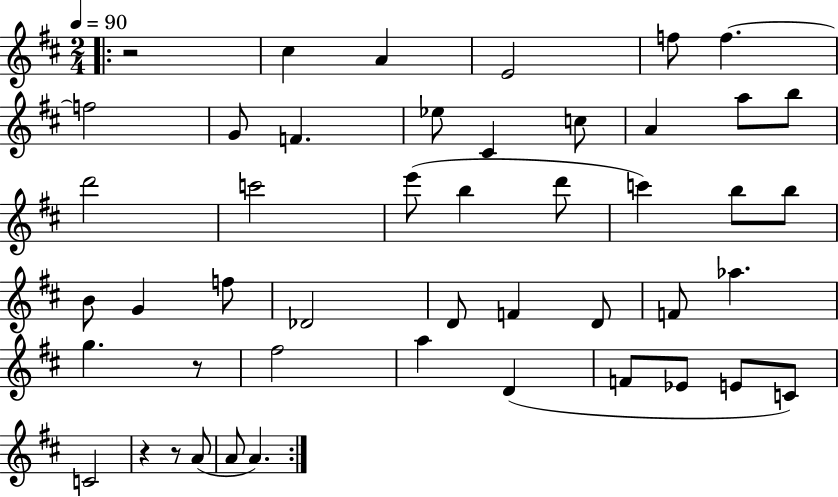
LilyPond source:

{
  \clef treble
  \numericTimeSignature
  \time 2/4
  \key d \major
  \tempo 4 = 90
  \repeat volta 2 { \bar ".|:" r2 | cis''4 a'4 | e'2 | f''8 f''4.~ | \break f''2 | g'8 f'4. | ees''8 cis'4 c''8 | a'4 a''8 b''8 | \break d'''2 | c'''2 | e'''8( b''4 d'''8 | c'''4) b''8 b''8 | \break b'8 g'4 f''8 | des'2 | d'8 f'4 d'8 | f'8 aes''4. | \break g''4. r8 | fis''2 | a''4 d'4( | f'8 ees'8 e'8 c'8) | \break c'2 | r4 r8 a'8( | a'8 a'4.) | }
}